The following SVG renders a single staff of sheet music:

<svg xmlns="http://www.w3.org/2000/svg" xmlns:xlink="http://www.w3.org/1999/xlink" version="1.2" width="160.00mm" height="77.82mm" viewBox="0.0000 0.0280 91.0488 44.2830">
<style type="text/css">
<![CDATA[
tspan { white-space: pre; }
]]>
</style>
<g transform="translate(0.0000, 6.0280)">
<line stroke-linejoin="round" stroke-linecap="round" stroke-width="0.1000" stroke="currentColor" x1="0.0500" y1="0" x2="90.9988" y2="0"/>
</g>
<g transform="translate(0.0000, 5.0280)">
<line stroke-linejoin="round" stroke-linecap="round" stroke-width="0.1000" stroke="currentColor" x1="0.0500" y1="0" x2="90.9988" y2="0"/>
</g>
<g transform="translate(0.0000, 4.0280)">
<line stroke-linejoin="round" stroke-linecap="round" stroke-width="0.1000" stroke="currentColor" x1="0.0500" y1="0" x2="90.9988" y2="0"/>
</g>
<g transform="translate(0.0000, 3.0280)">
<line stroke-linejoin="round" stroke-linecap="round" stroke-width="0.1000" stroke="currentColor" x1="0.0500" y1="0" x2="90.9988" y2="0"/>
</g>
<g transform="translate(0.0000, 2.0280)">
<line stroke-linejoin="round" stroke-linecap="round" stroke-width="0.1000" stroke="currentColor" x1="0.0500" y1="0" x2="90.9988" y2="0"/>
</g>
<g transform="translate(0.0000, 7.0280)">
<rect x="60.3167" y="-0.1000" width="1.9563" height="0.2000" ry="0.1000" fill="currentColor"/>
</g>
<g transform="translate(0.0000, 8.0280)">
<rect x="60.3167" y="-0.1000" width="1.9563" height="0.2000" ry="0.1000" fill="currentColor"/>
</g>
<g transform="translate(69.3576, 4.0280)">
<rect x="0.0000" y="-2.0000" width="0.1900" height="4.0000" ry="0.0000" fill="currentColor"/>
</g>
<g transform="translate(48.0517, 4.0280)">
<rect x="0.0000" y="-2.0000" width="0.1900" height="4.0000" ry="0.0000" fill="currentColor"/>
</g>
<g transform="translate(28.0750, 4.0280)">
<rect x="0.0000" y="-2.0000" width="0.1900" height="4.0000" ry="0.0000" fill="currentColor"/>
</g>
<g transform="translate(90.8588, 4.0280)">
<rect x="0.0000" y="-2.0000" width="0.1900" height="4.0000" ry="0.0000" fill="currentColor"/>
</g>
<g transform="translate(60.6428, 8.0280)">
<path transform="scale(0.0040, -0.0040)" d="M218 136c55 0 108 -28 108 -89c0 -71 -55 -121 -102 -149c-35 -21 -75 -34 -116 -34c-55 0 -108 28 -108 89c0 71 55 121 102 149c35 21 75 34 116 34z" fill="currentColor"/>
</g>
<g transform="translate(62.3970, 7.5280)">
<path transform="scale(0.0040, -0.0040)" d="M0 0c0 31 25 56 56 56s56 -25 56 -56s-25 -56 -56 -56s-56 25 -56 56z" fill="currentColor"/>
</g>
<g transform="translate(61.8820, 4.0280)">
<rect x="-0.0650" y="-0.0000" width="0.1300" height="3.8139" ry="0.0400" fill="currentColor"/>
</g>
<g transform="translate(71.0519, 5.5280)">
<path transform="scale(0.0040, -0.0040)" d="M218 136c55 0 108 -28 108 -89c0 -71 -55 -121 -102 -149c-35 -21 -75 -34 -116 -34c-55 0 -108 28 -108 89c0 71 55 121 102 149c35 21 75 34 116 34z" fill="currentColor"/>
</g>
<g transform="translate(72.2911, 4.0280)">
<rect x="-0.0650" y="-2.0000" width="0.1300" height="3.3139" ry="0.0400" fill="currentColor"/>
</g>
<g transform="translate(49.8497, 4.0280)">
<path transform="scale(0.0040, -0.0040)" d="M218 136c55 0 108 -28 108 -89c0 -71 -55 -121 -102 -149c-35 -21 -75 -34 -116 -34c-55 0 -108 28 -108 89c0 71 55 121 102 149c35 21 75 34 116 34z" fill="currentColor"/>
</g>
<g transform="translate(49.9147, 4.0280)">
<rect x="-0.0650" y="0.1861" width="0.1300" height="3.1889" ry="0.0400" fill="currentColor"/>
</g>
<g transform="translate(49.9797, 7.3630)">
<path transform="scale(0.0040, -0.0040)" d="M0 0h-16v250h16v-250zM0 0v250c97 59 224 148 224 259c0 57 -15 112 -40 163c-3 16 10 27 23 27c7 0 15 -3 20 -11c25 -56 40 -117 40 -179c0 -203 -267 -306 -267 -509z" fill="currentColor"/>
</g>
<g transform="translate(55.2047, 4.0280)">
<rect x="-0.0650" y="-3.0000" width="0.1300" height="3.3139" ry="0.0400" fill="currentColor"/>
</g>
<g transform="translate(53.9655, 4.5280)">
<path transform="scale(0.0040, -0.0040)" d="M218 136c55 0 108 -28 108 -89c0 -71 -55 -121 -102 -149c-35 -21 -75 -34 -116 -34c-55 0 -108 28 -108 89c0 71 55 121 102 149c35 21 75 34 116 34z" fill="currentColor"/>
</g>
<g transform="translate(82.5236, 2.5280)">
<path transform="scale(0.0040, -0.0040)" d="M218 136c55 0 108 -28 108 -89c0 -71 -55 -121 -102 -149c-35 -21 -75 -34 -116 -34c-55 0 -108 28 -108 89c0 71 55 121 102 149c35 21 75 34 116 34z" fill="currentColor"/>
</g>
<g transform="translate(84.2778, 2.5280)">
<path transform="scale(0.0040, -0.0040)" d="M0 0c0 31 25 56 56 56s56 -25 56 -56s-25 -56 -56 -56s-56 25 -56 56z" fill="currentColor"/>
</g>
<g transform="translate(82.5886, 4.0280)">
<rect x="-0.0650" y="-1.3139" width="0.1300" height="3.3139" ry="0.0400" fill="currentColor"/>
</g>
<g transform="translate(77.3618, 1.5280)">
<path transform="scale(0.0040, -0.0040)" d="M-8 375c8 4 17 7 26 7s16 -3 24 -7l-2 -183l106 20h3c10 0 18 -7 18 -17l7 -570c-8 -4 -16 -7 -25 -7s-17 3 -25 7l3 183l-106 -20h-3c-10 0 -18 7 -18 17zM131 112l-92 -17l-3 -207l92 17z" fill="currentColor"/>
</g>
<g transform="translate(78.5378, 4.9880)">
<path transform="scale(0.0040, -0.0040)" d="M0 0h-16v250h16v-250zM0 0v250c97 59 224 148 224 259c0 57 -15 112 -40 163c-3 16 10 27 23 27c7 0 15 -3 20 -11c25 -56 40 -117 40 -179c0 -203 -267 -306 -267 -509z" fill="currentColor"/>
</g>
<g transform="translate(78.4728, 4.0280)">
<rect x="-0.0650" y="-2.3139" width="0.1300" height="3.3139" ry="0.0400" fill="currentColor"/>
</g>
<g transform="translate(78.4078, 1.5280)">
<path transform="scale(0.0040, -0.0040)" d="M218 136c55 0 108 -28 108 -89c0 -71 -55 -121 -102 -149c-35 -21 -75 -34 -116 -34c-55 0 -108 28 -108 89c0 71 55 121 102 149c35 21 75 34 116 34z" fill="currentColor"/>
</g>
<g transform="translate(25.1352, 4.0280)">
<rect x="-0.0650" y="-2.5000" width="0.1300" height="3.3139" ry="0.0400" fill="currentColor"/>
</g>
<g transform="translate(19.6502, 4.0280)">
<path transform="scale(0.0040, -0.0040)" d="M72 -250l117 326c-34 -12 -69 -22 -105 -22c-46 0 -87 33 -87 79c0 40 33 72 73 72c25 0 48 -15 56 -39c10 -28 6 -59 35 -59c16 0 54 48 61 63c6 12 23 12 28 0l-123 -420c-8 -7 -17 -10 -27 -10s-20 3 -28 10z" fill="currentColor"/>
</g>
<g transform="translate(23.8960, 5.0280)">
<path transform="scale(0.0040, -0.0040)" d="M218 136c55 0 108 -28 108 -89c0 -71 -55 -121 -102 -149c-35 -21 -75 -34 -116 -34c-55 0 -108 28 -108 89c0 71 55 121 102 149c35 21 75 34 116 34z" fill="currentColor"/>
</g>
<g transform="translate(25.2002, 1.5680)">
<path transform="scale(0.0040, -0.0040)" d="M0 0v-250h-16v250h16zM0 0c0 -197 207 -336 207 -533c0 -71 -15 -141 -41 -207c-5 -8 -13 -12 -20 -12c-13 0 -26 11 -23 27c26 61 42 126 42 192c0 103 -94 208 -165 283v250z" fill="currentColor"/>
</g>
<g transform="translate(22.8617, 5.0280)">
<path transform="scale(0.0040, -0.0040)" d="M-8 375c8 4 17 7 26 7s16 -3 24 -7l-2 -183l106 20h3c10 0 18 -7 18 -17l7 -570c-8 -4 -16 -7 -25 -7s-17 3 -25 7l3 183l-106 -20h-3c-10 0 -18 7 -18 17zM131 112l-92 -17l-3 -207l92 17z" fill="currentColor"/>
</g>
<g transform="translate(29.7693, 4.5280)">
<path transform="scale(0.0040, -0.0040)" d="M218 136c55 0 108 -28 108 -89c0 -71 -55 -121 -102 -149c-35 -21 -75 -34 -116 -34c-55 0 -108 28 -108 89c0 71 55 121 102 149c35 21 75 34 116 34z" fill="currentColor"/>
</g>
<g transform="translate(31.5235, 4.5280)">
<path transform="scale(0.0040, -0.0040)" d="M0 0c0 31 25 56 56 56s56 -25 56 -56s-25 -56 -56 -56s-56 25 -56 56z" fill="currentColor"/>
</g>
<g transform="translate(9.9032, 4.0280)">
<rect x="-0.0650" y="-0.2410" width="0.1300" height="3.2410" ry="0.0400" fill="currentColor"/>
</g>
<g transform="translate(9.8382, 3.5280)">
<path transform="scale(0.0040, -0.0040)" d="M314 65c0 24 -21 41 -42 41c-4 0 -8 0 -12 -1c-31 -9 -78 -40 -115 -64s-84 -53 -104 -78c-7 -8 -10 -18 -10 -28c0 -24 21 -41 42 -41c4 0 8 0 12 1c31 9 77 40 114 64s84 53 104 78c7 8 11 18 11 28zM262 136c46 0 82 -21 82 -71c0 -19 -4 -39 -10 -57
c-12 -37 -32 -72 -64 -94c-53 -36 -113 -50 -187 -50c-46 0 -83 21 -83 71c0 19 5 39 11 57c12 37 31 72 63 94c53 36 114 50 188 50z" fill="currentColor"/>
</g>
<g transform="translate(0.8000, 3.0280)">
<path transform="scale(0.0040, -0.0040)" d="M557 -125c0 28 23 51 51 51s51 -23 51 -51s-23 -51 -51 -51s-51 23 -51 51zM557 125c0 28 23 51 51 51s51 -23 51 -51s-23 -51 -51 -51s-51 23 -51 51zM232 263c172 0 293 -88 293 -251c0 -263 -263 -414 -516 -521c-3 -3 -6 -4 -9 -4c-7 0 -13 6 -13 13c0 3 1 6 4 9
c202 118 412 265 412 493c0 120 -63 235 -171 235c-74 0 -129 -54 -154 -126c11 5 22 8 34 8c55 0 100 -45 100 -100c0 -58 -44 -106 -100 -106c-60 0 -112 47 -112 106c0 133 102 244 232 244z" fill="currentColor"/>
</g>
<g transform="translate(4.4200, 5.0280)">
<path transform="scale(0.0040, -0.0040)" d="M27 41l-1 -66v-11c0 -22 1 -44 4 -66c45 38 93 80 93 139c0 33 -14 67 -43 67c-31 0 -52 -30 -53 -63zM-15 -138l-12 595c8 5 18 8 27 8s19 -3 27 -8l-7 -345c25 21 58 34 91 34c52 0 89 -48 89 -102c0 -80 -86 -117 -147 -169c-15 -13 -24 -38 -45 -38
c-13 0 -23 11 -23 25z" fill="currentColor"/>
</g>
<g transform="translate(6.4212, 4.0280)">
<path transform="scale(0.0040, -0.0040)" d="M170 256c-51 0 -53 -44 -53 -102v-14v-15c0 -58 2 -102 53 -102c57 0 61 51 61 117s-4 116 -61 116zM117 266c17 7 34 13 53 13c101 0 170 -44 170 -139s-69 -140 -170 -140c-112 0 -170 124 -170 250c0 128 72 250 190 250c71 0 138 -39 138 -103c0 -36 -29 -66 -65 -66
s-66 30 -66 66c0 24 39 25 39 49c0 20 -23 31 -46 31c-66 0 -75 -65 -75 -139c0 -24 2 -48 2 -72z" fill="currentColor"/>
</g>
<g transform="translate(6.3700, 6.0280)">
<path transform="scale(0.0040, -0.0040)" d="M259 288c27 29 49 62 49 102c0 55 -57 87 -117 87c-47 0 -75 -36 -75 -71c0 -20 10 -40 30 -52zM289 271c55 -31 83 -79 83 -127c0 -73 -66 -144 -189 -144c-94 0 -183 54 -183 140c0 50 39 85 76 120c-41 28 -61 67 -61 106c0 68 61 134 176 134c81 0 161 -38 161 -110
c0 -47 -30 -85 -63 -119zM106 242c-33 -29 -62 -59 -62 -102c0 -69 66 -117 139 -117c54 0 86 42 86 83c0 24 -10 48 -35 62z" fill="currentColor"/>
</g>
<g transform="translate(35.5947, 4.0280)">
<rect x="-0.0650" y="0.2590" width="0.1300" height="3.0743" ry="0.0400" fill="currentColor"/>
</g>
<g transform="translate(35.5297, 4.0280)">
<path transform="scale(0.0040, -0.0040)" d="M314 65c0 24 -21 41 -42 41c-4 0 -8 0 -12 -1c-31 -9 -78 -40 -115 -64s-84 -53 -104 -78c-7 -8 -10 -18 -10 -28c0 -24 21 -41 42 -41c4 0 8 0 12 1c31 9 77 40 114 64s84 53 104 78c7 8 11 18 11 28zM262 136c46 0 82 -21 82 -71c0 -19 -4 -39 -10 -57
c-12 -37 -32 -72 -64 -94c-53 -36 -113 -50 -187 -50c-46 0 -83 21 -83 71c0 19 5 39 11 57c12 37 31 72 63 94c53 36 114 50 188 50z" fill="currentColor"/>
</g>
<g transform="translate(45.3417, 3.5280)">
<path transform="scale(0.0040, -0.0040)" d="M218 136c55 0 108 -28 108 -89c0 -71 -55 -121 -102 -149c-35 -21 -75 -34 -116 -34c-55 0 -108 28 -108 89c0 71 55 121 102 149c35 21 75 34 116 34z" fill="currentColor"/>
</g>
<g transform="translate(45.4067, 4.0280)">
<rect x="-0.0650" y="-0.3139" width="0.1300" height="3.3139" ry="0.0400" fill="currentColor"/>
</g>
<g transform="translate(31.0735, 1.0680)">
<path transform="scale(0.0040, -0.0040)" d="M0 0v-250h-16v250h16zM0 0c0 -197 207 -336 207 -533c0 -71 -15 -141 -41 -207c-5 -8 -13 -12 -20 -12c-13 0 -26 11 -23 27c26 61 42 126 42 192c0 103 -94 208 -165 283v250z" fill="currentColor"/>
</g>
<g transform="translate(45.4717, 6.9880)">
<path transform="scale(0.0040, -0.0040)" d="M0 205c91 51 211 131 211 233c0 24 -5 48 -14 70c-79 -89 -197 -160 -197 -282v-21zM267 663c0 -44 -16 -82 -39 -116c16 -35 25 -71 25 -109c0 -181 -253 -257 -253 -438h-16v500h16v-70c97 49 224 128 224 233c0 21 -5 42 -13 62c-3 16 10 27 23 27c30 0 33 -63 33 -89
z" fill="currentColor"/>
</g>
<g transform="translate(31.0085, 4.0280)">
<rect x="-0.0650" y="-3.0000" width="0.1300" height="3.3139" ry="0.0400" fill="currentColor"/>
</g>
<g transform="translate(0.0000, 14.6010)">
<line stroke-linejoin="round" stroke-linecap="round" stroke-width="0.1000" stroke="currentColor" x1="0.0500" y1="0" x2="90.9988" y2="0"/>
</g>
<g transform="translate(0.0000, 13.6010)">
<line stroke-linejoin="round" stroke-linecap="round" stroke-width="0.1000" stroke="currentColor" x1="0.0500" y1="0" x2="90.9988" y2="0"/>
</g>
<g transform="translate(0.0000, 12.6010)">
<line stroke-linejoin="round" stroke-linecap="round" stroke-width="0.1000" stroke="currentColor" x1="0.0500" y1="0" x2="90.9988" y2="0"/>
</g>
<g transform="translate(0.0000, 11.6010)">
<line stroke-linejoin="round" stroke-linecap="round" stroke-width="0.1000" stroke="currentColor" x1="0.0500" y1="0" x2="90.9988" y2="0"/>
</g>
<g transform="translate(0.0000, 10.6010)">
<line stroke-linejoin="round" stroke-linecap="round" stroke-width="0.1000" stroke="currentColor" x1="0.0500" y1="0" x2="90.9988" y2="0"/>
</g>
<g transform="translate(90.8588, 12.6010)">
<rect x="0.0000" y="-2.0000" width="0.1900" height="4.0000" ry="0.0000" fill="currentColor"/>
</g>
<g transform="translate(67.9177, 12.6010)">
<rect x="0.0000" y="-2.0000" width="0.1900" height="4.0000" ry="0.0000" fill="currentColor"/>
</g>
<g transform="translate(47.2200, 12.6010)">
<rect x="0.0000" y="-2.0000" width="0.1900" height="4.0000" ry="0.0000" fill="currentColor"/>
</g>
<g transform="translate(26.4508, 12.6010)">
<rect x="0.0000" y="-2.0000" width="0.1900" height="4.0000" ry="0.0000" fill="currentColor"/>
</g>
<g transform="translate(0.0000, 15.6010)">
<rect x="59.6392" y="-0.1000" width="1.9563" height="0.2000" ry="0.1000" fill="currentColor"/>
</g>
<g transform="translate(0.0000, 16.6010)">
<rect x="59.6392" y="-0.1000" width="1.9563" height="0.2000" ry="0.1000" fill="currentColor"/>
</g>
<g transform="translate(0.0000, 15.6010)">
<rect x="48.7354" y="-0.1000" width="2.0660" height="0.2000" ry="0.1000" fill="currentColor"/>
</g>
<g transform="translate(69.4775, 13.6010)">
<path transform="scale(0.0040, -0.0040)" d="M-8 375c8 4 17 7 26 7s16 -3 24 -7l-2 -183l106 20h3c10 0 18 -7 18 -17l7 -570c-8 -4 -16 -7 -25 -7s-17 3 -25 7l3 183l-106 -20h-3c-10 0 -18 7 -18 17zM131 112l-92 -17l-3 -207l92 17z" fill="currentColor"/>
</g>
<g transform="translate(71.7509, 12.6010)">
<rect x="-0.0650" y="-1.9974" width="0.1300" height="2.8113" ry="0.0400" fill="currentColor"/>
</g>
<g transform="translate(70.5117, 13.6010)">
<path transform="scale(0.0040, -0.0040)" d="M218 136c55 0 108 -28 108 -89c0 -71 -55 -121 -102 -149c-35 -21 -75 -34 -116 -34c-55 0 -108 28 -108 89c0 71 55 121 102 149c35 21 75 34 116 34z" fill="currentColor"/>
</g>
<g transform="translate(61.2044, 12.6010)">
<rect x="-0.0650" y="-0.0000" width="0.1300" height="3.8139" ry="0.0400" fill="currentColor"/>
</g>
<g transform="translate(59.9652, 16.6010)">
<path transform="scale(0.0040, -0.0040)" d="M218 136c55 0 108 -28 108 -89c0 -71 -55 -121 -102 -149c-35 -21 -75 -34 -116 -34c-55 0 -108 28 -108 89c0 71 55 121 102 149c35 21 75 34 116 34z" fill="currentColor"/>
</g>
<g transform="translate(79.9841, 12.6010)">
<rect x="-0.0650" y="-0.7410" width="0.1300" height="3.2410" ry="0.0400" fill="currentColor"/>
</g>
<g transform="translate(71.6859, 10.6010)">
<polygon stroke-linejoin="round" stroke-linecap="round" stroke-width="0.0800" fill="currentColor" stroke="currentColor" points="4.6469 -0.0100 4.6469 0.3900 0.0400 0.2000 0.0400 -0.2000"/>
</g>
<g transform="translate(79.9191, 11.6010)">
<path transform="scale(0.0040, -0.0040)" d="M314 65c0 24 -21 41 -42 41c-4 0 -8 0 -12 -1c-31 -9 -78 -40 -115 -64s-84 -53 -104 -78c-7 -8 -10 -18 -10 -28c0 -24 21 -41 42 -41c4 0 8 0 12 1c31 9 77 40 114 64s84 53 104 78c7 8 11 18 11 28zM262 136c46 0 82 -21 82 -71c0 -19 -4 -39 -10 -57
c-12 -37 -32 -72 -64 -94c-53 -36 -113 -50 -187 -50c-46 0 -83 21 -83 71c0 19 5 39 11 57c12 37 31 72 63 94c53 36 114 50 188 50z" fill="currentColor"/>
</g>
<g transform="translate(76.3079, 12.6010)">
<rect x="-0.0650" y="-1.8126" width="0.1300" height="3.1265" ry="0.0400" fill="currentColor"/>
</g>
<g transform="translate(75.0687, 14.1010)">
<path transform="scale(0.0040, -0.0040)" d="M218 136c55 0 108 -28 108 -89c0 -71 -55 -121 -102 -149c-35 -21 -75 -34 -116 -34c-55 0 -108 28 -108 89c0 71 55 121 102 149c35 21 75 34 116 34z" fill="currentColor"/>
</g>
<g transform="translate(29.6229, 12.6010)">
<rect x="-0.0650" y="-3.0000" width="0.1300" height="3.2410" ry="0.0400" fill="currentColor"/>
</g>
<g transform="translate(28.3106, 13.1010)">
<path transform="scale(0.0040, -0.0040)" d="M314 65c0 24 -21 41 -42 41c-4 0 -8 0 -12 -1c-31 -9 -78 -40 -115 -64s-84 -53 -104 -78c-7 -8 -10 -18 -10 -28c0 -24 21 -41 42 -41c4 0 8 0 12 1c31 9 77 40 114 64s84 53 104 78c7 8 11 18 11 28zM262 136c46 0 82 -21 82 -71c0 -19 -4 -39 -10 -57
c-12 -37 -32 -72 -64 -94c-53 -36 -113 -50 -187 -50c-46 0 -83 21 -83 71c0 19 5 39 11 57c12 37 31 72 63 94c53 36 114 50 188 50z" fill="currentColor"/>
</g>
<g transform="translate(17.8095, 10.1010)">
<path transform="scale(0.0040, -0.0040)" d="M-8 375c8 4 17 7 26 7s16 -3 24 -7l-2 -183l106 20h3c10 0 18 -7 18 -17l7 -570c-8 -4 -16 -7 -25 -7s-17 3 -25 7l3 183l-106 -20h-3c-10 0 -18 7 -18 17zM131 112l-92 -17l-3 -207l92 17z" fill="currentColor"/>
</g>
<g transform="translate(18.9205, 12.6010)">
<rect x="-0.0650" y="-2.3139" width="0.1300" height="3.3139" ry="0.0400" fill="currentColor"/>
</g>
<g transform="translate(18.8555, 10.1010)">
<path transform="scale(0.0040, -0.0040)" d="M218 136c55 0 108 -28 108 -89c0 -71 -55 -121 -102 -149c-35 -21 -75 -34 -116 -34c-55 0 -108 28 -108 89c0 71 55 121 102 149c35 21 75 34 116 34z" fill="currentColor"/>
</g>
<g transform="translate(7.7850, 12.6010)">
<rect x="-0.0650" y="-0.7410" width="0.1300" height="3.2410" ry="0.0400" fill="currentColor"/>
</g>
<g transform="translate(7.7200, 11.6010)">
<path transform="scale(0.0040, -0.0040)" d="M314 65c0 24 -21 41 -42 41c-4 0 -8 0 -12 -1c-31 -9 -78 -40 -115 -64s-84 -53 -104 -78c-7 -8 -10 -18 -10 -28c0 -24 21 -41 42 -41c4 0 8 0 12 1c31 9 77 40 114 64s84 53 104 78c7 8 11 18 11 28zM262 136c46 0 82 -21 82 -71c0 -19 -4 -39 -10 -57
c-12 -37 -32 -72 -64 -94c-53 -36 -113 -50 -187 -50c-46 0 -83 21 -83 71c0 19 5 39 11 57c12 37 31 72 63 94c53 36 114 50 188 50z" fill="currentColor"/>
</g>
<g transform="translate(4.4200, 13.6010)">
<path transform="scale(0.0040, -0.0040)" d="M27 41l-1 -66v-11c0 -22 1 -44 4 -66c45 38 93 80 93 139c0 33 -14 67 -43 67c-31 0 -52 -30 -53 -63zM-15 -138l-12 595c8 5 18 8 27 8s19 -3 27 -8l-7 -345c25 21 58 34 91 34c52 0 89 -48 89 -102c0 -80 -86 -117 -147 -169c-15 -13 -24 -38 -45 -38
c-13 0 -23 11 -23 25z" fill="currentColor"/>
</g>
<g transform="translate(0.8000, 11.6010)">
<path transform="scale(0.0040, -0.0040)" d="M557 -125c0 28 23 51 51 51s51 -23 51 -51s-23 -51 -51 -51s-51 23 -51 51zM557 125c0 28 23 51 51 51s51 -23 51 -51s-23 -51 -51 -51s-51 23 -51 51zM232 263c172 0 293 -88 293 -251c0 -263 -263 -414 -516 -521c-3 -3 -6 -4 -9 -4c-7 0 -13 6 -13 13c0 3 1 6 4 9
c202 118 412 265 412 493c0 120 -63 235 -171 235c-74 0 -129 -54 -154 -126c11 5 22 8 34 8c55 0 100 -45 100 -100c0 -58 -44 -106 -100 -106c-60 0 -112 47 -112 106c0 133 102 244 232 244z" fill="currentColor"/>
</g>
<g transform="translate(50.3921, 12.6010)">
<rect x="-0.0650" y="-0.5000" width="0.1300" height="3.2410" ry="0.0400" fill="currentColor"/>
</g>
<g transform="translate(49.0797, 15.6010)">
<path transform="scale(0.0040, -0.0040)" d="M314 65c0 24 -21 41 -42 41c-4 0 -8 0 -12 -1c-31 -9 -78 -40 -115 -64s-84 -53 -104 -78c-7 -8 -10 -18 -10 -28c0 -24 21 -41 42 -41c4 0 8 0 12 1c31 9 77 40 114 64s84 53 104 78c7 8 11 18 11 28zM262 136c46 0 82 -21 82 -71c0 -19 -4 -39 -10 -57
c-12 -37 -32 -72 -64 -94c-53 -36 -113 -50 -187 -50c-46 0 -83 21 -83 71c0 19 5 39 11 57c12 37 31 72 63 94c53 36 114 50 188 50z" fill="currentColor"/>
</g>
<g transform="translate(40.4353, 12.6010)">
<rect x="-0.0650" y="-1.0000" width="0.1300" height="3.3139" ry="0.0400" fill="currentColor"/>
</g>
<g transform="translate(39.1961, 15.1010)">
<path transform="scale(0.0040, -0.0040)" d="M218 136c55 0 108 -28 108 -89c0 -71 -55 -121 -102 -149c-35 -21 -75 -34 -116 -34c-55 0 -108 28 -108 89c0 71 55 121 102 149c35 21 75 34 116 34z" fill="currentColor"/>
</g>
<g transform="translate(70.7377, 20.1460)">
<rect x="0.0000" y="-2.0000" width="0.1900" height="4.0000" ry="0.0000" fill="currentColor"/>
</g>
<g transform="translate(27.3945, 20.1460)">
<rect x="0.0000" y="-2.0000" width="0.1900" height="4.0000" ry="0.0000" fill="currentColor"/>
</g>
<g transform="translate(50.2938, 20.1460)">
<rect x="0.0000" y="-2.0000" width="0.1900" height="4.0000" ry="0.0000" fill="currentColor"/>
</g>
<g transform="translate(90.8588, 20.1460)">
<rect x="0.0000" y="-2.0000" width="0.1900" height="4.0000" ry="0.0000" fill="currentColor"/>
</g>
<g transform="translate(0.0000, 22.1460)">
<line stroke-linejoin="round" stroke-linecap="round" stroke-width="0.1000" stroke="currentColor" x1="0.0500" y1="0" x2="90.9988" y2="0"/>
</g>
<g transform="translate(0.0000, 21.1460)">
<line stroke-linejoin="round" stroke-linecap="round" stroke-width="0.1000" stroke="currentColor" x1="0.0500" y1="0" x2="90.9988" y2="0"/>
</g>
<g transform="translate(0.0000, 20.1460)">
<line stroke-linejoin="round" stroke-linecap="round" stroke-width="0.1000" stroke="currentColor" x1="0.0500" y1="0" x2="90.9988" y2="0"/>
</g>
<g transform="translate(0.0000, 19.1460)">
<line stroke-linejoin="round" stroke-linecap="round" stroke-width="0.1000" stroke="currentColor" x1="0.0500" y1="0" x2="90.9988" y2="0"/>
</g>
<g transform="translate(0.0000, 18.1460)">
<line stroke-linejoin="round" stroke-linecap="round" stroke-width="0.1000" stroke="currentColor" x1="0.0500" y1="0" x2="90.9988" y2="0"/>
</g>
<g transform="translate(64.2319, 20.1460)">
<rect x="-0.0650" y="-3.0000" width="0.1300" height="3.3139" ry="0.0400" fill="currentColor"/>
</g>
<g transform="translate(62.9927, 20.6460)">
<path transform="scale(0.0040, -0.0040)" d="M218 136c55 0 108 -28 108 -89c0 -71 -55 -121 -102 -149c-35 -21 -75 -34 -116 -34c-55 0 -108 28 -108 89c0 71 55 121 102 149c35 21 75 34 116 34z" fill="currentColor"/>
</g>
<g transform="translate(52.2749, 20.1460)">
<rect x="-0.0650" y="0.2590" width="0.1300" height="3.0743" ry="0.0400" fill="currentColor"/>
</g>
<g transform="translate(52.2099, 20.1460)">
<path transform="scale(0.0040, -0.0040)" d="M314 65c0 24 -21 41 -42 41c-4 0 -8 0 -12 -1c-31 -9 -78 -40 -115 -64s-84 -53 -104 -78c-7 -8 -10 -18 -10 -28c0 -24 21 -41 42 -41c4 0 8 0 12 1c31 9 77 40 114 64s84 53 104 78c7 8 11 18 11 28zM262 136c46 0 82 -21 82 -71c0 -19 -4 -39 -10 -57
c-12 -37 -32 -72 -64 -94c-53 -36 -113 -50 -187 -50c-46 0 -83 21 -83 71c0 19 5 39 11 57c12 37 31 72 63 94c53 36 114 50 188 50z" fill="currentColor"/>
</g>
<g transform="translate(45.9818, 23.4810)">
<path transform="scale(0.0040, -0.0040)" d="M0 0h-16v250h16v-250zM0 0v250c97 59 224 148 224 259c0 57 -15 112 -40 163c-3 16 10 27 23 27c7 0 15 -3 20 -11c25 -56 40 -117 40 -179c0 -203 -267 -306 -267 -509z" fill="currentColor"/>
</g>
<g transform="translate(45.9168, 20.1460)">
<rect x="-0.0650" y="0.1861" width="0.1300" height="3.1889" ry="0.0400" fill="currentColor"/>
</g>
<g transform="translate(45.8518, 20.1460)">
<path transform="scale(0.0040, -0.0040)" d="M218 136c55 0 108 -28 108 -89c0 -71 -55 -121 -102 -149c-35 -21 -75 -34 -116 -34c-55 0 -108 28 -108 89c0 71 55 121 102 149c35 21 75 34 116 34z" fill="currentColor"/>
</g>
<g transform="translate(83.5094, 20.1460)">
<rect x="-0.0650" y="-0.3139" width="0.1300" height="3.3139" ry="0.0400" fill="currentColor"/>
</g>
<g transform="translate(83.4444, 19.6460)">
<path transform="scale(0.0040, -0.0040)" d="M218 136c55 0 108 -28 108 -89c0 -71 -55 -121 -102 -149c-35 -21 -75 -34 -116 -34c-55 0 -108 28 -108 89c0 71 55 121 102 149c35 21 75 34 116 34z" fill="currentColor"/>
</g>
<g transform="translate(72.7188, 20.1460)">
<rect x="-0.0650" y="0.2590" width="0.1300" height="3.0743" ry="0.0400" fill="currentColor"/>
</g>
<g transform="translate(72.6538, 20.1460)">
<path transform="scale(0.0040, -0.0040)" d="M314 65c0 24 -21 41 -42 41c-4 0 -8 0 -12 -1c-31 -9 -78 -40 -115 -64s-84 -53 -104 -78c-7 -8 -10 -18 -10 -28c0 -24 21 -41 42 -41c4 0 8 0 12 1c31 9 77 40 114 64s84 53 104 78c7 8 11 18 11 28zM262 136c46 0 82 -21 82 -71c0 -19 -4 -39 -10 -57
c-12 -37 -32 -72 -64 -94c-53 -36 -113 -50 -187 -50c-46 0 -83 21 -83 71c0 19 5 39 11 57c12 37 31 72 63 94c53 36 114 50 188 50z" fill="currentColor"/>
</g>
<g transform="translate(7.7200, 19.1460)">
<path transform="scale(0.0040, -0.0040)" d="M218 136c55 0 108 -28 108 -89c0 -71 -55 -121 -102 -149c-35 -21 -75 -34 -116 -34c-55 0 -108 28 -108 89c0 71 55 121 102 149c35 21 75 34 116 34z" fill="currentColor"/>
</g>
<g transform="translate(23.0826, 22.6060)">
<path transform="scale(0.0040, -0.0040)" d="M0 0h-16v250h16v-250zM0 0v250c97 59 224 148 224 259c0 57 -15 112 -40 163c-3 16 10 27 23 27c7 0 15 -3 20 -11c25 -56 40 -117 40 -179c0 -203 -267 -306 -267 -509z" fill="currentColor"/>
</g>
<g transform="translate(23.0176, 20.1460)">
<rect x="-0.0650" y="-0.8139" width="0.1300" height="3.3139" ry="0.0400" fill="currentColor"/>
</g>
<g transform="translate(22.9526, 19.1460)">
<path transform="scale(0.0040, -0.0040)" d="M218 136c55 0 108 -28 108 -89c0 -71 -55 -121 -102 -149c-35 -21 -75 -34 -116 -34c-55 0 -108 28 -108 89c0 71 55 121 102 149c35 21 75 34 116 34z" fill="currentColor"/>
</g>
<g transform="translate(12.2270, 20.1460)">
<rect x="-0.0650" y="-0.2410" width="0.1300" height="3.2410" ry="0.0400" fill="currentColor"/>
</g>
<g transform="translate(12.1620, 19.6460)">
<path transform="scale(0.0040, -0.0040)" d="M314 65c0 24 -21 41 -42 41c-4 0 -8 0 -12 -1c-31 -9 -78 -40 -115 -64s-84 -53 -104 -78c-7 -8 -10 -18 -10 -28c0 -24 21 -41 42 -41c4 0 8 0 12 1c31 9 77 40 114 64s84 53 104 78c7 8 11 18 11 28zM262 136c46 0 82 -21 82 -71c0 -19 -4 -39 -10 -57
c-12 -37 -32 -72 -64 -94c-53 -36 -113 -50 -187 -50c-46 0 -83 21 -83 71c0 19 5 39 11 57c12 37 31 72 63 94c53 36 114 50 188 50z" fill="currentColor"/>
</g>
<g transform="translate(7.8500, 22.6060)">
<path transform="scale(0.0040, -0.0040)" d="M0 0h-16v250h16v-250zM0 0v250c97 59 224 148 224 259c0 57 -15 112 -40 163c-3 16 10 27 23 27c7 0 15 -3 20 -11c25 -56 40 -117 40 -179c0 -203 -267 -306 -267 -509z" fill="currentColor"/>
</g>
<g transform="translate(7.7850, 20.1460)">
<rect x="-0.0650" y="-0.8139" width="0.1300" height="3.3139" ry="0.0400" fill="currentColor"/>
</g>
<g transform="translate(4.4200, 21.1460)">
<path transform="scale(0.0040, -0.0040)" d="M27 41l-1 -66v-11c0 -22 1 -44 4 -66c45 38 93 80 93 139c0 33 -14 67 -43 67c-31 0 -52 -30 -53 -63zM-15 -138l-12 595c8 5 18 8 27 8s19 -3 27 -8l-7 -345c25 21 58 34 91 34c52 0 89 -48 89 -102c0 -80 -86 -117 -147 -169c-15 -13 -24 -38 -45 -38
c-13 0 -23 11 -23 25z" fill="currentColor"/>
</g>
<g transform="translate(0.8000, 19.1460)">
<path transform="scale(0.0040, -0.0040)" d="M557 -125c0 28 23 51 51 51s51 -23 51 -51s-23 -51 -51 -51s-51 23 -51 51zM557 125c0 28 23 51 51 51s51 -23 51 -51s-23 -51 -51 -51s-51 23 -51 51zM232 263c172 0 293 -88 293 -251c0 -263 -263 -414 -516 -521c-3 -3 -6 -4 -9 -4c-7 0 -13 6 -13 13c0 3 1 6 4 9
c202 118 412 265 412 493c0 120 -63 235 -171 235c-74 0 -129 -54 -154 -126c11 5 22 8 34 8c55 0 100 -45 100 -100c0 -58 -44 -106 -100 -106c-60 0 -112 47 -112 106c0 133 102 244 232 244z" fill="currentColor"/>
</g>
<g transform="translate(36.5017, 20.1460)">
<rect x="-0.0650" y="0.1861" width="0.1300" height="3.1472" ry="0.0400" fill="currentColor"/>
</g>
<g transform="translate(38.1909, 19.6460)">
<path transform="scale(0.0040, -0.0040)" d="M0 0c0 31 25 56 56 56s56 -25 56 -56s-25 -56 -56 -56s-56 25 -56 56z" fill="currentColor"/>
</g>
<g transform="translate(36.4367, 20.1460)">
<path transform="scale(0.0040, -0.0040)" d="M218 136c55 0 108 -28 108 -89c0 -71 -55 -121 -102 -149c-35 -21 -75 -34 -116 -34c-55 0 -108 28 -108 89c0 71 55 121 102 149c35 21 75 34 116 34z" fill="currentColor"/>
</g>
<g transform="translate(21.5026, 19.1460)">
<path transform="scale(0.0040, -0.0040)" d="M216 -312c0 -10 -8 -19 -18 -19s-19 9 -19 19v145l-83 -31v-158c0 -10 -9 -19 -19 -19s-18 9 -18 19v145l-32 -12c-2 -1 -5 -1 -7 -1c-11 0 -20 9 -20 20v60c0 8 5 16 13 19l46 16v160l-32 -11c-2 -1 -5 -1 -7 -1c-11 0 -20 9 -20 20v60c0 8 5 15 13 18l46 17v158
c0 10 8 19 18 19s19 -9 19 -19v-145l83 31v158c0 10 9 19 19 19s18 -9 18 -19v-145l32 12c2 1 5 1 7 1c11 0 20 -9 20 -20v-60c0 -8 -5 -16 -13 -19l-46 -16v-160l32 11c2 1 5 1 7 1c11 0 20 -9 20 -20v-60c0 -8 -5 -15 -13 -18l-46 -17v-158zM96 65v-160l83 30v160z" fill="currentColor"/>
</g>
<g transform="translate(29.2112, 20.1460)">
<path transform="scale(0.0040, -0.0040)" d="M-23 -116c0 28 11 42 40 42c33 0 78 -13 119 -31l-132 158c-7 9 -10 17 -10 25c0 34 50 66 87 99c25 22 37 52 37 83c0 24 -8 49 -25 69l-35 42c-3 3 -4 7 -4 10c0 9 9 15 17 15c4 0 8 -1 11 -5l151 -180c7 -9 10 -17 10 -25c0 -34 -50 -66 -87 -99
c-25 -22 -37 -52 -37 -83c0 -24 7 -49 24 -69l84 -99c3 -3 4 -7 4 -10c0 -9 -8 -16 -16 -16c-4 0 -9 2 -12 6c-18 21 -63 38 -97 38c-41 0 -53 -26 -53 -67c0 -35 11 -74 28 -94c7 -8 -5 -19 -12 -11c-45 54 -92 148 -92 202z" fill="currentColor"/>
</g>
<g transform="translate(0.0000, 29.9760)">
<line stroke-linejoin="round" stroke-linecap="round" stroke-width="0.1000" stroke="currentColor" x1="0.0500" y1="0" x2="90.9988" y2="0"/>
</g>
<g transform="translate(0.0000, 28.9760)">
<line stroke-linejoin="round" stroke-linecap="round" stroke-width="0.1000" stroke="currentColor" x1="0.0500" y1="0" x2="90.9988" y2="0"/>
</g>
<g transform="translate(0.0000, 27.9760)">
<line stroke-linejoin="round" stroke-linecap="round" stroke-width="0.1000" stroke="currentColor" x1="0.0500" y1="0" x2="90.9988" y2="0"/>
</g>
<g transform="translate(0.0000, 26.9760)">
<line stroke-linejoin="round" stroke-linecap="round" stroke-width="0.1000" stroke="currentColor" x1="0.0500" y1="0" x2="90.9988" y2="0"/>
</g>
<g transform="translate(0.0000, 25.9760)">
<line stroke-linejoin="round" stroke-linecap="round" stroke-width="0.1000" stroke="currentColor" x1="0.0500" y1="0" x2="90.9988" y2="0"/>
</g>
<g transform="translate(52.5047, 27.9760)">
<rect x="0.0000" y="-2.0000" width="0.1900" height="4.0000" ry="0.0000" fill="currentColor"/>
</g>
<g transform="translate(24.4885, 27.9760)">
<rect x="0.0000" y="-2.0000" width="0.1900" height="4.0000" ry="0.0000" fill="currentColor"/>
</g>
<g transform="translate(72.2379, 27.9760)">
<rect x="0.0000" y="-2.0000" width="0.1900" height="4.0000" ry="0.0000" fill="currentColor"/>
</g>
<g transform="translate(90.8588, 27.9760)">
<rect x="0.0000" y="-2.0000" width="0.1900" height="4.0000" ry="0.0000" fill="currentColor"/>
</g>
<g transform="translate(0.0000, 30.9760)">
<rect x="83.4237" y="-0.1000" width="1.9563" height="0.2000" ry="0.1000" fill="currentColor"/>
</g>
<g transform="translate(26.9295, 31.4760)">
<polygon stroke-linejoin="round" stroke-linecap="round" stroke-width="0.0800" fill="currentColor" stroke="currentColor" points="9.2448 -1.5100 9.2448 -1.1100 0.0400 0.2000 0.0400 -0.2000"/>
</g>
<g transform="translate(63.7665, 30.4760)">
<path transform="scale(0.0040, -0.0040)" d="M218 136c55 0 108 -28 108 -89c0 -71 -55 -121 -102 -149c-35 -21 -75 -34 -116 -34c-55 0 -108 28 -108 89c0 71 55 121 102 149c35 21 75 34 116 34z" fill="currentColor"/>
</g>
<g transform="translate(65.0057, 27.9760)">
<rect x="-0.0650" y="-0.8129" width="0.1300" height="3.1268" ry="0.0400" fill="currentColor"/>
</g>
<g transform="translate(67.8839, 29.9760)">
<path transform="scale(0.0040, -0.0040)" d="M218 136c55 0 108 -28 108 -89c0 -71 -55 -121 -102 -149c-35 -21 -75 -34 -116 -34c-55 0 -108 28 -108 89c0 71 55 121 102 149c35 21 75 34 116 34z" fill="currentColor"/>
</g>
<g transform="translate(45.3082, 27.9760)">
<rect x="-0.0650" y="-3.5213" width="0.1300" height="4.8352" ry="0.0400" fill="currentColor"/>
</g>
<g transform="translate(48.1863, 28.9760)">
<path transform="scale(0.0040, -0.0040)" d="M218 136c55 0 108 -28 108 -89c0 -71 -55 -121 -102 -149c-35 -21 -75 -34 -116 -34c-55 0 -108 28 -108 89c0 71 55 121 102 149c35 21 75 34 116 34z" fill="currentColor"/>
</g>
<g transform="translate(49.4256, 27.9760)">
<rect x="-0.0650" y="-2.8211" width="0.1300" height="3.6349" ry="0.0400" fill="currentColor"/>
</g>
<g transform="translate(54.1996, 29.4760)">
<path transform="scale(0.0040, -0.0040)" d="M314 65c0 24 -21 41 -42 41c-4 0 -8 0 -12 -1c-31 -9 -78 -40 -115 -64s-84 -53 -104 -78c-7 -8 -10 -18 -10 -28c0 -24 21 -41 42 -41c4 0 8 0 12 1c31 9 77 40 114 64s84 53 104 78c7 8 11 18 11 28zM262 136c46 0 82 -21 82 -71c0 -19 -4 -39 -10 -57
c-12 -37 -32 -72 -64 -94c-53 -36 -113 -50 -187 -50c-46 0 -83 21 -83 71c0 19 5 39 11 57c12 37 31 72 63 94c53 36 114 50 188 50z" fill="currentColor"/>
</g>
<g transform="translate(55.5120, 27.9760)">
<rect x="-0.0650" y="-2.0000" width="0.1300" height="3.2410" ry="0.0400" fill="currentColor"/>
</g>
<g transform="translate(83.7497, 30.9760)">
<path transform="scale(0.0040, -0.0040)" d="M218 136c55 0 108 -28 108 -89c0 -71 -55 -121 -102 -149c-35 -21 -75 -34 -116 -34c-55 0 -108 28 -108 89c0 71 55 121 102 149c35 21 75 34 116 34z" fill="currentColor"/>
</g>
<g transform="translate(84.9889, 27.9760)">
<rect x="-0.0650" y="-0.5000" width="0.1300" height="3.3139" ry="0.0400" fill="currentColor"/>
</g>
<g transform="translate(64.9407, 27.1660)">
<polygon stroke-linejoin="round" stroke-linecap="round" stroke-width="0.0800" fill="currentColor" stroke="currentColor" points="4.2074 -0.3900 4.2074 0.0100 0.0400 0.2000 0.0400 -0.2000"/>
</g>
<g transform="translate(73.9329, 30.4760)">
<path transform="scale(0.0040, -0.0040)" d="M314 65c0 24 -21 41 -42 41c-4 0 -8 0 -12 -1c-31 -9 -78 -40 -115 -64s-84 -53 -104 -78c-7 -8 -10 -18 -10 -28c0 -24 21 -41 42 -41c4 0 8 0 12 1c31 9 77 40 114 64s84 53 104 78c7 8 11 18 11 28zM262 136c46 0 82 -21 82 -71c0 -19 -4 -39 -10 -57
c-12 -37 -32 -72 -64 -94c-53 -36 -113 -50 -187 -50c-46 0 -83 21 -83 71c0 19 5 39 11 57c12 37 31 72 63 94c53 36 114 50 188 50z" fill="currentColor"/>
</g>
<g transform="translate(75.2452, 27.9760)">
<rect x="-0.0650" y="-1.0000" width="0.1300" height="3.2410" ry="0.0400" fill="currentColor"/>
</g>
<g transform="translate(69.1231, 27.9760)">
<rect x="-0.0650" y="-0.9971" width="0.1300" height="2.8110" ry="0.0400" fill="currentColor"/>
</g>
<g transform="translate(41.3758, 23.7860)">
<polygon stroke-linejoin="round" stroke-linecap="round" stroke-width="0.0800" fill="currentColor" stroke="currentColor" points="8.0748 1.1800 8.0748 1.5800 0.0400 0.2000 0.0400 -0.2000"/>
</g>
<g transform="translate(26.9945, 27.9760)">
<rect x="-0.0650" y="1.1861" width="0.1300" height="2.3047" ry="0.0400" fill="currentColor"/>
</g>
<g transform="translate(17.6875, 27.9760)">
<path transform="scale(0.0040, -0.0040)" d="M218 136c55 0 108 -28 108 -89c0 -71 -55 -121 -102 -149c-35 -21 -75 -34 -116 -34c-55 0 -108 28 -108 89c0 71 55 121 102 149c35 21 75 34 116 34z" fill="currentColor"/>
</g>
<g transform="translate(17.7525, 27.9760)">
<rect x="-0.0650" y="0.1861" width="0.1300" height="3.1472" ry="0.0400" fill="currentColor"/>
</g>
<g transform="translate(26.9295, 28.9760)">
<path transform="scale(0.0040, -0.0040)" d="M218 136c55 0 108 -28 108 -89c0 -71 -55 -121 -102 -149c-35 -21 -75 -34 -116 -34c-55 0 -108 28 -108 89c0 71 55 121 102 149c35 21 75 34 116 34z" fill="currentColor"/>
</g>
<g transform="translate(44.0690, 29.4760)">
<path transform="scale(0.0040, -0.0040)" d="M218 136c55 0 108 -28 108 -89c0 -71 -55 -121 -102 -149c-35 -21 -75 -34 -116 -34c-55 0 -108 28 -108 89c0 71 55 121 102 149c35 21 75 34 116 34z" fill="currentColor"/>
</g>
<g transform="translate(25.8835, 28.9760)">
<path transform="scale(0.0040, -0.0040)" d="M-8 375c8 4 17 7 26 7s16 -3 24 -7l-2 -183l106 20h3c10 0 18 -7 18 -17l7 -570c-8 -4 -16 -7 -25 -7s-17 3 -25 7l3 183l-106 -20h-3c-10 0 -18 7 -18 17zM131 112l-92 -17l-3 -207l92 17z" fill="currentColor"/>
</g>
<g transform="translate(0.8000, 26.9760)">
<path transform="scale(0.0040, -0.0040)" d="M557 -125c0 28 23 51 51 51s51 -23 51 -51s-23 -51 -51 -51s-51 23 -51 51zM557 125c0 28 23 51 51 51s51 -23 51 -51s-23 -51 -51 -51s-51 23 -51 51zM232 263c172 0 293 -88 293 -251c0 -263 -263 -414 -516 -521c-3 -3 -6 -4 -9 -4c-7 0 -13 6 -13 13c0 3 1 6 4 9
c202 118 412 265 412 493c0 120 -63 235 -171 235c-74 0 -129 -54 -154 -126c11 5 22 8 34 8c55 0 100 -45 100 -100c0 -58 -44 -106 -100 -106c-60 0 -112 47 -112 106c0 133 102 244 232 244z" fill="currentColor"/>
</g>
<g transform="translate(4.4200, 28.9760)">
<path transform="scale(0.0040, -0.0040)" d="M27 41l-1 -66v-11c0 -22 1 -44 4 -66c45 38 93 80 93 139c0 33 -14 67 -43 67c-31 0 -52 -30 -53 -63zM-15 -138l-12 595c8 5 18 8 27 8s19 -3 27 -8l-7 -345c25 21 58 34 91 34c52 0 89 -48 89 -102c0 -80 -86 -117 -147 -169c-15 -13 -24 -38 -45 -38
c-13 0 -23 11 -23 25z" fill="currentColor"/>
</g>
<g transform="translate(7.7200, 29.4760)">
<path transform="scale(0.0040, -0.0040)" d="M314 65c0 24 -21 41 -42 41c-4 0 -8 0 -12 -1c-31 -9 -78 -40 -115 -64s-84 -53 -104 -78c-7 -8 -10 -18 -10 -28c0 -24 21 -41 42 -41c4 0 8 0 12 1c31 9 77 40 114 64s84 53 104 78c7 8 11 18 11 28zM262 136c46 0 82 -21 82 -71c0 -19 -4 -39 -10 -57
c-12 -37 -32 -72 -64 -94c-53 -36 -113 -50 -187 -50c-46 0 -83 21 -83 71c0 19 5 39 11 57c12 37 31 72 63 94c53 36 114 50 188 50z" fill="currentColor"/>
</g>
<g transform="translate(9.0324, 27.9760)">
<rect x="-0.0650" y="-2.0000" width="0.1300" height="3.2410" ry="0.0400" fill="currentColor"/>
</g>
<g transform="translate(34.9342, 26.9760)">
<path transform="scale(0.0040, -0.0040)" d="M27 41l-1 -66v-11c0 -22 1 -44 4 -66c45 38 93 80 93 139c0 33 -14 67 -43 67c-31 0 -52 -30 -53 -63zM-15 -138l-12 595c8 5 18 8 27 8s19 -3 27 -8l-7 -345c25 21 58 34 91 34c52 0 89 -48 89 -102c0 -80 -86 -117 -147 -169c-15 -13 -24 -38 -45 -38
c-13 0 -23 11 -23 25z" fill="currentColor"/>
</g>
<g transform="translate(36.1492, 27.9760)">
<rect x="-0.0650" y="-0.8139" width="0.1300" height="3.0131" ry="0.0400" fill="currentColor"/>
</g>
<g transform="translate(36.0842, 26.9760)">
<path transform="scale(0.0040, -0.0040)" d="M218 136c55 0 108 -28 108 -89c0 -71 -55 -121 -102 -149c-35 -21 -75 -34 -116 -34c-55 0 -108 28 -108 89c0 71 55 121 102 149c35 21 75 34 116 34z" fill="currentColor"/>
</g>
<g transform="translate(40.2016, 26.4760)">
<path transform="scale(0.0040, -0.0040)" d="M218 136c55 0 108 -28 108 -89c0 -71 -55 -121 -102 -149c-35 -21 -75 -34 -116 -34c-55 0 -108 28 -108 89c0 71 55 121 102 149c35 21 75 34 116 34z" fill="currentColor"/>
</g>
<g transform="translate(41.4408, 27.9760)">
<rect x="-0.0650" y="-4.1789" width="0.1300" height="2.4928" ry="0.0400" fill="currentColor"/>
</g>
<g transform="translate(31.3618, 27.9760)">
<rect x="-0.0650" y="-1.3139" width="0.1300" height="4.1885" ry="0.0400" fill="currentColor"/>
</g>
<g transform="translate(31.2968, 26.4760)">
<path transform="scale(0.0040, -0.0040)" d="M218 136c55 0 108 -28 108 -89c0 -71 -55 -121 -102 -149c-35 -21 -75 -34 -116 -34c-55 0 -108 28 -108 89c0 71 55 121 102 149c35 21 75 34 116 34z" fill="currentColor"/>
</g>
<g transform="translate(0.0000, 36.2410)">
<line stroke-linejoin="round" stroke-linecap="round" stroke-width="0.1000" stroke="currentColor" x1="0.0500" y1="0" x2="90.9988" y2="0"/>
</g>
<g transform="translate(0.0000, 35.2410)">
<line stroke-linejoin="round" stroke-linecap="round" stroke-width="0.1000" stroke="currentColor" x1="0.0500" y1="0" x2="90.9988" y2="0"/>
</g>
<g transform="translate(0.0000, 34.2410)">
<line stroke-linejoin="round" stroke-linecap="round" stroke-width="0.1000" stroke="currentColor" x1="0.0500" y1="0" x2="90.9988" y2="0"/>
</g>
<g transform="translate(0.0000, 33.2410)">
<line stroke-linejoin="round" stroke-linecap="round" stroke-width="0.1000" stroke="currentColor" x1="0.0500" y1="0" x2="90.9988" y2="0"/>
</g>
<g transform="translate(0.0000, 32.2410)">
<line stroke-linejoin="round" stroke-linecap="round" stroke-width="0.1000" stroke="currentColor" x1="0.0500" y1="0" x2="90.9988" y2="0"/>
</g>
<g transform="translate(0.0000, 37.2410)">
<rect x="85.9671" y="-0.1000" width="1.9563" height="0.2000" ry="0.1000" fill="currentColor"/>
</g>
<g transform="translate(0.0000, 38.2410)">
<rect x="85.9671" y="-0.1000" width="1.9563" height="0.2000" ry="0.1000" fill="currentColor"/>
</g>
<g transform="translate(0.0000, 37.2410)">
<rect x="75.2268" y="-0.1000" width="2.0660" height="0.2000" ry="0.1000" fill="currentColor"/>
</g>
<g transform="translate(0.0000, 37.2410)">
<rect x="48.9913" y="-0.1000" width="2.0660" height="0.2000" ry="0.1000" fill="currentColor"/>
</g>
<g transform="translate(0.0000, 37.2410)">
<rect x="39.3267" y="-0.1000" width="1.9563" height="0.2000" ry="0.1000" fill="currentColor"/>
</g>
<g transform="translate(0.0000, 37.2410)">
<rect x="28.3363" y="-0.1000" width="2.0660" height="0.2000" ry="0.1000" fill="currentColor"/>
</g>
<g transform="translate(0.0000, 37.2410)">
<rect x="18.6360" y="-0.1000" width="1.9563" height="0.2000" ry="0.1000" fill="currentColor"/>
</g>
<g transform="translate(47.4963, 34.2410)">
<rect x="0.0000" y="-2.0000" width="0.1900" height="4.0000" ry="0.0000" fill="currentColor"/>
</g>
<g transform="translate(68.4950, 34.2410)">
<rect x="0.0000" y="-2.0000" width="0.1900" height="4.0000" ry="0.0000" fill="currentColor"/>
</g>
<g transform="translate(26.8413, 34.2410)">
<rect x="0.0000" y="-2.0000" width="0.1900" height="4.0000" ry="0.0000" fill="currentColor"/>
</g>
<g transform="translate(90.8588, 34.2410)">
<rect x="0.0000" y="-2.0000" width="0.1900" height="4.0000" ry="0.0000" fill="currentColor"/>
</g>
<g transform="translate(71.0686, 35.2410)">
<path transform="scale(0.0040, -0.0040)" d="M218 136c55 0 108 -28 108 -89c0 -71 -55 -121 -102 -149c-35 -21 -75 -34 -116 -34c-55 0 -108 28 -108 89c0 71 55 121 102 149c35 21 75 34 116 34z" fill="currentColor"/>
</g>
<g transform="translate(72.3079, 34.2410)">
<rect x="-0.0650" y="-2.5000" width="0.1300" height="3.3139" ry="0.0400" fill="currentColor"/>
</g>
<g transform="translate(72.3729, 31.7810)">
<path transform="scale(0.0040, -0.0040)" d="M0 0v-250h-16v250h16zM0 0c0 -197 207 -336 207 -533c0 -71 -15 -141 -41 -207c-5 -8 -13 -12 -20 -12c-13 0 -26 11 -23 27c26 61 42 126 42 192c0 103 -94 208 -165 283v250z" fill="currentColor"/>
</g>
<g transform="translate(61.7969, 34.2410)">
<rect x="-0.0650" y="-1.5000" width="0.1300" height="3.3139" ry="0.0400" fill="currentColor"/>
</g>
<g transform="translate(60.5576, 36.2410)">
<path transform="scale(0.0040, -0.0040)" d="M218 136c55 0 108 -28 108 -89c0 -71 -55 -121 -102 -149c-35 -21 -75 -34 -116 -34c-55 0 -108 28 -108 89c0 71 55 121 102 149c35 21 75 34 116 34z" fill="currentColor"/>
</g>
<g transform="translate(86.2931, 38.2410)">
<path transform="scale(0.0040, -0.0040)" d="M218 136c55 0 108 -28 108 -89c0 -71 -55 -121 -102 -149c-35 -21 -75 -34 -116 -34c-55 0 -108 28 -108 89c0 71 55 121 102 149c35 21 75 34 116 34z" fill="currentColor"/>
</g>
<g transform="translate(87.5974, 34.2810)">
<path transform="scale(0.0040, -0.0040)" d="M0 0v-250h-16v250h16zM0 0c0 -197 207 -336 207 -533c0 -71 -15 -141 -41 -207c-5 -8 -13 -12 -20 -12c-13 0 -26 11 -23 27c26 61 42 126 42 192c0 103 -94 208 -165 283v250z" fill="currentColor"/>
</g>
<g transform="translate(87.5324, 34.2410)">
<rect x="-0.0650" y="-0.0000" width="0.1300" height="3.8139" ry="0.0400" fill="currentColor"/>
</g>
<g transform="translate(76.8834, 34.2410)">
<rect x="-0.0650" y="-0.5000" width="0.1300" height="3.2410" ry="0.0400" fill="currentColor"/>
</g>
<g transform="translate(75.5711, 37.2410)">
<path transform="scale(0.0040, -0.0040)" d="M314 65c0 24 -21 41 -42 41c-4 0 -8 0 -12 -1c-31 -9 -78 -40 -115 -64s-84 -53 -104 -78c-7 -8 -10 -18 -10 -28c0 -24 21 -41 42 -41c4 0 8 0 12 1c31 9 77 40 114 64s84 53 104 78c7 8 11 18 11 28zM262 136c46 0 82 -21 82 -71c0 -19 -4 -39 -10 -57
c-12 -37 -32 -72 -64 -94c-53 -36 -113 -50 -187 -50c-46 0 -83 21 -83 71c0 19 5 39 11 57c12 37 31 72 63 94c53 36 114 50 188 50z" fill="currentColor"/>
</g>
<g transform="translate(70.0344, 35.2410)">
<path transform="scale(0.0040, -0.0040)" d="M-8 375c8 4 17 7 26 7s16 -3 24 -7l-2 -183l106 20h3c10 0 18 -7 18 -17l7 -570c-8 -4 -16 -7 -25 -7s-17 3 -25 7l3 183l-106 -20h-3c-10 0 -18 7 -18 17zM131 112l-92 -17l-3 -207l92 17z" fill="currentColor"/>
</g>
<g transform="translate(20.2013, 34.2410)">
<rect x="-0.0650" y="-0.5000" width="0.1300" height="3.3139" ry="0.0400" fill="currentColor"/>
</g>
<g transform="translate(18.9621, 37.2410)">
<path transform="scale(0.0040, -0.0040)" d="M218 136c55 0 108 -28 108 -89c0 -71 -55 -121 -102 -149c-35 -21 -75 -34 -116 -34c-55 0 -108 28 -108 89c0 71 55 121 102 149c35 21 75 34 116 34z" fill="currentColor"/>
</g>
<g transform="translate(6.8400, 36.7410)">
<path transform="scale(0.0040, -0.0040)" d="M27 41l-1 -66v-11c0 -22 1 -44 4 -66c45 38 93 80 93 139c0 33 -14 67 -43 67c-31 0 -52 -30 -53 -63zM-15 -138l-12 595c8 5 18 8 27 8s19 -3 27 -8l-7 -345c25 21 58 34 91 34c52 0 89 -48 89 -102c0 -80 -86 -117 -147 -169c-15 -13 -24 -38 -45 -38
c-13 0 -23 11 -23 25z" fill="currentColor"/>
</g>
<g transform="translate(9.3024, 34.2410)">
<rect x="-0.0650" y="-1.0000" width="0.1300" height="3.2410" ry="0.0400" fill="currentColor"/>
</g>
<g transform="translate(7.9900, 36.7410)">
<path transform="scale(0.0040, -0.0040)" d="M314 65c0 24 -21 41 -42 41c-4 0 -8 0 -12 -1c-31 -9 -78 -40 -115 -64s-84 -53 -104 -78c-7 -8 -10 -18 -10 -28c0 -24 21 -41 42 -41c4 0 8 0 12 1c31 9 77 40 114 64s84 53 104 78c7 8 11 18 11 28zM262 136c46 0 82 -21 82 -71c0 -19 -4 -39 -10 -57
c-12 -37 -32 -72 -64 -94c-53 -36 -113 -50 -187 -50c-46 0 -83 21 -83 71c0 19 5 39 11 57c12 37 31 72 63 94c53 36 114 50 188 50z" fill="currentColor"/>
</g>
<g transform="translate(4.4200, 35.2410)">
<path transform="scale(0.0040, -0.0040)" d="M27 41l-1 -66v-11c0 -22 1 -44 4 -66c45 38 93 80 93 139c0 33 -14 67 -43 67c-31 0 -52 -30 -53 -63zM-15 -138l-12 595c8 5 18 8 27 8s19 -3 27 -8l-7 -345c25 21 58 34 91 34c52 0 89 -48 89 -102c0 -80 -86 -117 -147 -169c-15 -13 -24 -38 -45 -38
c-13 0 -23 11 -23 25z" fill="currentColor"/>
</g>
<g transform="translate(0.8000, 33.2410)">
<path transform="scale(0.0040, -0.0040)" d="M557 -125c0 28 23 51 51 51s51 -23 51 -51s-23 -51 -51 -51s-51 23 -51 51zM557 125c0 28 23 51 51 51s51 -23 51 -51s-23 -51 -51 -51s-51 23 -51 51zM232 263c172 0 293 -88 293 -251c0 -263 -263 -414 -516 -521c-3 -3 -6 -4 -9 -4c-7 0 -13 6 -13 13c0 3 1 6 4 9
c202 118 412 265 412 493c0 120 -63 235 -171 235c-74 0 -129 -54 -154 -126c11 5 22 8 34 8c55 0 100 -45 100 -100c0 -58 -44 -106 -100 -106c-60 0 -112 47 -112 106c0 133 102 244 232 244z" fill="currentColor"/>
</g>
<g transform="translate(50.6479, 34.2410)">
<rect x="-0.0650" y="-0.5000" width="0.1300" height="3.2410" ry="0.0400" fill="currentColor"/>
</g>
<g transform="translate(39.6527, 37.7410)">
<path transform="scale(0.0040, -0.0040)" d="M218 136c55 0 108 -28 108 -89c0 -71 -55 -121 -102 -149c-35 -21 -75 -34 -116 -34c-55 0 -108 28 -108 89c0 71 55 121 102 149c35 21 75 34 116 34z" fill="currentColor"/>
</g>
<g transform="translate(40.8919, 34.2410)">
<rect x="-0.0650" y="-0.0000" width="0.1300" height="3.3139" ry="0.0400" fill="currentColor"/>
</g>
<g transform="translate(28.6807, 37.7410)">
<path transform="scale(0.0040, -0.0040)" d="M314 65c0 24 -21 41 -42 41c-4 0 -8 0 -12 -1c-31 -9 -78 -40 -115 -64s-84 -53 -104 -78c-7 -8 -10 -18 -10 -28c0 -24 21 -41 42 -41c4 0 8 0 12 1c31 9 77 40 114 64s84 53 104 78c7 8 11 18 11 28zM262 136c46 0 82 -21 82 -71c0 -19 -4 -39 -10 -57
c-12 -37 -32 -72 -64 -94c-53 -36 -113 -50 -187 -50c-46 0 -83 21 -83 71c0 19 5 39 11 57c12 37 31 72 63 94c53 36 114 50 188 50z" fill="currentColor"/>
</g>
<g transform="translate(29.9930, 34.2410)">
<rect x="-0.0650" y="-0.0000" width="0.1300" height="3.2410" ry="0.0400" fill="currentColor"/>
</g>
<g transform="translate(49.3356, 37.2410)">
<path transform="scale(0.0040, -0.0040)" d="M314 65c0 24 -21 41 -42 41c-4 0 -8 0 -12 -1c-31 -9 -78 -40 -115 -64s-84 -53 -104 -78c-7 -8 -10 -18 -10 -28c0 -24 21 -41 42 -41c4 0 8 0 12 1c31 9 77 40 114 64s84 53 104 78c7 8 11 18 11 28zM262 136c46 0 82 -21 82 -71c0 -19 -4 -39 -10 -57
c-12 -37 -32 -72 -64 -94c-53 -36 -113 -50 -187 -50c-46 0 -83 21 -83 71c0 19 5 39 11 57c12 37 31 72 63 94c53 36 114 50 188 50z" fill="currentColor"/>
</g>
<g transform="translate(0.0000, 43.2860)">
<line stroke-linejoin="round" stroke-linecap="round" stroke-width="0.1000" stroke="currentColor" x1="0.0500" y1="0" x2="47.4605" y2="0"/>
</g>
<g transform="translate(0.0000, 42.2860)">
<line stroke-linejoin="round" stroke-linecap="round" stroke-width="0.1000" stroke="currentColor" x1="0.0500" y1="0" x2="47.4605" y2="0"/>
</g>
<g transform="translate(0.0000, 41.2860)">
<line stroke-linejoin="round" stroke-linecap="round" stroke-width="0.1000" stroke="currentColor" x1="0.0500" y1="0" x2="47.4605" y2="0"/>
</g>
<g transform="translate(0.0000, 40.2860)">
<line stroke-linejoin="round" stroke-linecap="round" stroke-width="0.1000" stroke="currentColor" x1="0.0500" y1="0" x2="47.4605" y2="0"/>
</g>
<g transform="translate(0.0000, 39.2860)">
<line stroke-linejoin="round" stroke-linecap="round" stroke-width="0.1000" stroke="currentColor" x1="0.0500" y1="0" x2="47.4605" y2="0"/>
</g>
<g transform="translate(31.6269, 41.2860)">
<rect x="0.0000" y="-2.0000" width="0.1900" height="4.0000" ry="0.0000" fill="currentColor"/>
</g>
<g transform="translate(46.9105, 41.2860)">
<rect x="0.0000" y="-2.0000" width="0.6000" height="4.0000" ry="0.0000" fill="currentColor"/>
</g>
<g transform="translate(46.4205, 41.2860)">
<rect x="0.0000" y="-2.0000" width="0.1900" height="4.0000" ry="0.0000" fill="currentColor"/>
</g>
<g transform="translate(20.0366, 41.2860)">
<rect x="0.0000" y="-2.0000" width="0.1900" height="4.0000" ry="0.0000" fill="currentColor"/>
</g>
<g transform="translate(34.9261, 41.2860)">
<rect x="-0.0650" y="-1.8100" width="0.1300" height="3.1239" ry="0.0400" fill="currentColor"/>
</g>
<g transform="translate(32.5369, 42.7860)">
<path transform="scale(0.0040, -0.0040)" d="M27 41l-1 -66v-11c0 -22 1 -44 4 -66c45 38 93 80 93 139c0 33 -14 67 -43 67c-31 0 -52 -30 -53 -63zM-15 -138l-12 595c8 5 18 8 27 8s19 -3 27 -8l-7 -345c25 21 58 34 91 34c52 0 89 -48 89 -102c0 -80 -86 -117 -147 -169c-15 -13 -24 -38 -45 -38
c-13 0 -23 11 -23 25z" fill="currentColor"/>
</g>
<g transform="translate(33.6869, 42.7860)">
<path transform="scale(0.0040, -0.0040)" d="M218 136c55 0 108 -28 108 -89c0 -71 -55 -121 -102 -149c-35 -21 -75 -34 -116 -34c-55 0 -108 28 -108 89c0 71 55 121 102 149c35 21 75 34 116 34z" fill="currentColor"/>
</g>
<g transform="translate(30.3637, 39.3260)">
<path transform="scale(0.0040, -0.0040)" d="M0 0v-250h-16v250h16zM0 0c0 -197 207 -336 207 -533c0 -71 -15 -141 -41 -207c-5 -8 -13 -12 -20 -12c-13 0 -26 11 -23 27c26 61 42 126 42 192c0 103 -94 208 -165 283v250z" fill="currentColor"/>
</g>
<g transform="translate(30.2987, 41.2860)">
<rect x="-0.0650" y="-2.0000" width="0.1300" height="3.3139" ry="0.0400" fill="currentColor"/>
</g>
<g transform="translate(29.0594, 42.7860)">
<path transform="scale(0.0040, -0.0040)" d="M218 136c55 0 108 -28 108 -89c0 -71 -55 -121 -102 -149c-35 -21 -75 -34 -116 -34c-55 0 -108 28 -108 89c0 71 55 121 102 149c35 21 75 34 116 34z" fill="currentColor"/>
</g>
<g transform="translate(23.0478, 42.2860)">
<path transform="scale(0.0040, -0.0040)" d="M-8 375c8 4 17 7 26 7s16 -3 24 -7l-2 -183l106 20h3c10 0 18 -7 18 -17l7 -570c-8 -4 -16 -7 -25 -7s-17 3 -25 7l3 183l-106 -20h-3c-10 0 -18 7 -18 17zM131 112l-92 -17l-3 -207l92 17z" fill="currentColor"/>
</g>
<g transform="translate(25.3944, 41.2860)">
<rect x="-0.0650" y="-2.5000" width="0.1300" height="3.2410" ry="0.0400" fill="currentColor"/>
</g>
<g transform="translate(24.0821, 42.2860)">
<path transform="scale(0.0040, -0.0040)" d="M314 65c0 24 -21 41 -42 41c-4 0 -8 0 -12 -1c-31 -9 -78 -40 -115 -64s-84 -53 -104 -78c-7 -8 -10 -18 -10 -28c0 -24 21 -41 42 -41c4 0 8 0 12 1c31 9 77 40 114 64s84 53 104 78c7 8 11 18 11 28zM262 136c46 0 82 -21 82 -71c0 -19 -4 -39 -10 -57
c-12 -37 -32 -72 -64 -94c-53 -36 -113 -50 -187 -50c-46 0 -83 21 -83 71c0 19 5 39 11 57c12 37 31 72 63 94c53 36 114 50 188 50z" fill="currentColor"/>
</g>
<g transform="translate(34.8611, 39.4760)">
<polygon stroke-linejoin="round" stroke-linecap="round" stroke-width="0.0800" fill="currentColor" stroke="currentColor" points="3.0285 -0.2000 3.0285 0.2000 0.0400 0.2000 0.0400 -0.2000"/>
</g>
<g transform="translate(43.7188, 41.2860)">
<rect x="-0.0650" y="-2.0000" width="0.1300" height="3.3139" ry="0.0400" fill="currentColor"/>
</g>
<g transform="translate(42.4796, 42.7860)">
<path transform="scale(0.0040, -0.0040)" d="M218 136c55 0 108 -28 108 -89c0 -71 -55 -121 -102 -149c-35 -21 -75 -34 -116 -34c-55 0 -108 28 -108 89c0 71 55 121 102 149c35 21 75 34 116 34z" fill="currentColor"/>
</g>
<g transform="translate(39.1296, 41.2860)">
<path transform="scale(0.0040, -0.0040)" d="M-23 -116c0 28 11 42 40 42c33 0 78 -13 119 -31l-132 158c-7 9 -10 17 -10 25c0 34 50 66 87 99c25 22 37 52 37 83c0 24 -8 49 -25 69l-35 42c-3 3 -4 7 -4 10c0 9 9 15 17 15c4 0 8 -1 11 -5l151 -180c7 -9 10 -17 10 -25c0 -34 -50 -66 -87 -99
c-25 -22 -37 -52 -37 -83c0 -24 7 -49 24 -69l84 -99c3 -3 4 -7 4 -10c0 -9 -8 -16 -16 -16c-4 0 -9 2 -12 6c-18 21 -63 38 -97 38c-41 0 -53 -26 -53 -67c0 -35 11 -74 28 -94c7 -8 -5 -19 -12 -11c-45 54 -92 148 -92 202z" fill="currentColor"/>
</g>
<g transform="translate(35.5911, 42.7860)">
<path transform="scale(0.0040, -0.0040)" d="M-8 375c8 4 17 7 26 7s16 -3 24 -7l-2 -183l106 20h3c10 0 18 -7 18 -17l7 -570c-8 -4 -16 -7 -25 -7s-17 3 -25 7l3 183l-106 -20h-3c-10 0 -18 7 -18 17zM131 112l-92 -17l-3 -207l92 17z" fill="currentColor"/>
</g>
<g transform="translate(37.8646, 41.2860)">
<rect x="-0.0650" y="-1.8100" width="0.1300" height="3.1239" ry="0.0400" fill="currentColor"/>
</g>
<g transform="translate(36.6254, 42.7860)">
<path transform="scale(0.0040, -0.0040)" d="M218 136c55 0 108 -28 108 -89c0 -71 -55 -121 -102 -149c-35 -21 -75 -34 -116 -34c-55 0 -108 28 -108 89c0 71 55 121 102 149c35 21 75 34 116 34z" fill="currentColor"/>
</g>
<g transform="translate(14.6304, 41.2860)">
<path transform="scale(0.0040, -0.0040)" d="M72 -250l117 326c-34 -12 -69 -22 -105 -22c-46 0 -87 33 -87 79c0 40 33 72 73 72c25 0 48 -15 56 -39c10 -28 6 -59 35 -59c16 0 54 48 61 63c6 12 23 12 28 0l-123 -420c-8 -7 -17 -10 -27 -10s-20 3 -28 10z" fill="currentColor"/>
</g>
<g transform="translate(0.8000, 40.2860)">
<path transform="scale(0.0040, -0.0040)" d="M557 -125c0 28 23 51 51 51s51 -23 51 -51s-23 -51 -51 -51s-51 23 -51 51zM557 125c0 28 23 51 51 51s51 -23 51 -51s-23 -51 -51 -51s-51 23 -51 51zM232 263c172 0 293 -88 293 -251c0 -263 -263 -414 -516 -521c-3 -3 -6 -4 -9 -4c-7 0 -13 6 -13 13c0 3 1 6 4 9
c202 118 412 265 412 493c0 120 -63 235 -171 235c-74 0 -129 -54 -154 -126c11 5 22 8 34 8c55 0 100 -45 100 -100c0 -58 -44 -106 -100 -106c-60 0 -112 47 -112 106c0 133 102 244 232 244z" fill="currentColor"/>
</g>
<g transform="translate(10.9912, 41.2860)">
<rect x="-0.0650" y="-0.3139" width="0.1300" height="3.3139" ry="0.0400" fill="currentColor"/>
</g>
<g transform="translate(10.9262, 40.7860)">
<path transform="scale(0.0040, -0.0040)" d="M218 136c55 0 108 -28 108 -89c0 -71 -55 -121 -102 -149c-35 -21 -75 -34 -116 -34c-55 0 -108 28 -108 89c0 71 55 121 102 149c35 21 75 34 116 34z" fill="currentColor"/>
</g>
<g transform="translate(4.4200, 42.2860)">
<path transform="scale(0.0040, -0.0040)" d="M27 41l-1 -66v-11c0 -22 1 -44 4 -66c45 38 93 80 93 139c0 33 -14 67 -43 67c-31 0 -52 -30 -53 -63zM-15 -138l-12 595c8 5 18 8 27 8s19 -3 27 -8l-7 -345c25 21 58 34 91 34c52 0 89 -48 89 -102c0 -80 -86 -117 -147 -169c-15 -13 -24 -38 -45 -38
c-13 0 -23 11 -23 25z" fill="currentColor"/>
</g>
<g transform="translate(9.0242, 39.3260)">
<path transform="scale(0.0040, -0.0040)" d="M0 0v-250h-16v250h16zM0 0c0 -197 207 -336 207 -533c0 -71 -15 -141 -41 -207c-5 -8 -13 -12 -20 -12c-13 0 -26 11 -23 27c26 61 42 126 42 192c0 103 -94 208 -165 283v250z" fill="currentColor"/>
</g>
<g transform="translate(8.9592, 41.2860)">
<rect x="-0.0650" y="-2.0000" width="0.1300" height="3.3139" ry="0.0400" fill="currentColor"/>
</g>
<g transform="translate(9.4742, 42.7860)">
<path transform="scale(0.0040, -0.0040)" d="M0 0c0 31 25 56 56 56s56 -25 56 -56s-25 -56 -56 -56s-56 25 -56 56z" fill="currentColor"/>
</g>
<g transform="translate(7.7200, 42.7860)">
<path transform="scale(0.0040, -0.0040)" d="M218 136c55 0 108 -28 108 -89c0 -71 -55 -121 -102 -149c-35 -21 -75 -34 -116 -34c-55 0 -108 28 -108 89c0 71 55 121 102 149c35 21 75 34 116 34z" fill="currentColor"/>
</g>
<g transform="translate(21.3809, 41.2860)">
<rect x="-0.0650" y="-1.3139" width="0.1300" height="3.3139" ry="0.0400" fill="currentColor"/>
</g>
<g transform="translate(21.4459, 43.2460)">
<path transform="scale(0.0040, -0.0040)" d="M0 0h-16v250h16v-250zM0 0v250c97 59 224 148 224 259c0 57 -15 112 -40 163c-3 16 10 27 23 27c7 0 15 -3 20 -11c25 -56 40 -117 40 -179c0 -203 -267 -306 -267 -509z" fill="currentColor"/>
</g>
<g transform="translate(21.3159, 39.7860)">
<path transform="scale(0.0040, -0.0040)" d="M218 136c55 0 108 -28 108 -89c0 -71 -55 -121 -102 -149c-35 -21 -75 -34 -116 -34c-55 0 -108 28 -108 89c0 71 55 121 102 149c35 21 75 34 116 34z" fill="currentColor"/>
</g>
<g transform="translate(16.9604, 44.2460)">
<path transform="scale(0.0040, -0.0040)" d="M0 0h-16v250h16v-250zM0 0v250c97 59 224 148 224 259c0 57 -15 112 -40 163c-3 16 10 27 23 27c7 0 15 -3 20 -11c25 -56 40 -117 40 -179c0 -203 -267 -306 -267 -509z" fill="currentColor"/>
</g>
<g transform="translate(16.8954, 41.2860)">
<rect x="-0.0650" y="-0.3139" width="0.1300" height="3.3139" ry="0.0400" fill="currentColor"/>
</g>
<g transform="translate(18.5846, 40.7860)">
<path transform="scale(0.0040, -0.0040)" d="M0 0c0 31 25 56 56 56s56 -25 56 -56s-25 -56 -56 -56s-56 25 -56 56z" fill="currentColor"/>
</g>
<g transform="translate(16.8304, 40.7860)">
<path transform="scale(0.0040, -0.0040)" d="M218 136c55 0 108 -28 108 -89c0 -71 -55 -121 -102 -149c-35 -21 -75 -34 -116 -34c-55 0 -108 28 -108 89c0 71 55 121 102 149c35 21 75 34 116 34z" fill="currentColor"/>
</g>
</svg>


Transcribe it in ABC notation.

X:1
T:
M:6/8
L:1/8
K:F clef=bass
E,4 z =B,, | C,3/2 D,4 E,/2 | D, C,2 C,,3 | A,,2 =B, G,3 |
F,4 =B,2 | C,4 F,,2 | E,,4 C,,2 | =B,, A,, F,4 |
F, E,4 ^F, | z2 D,3 D, | D,4 C,2 | D,4 E,2 |
A,,4 D,2 | =B,, G, _F, G, A,, =B,, | A,,4 F,, G,, | F,,4 E,,2 |
_F,,4 E,,2 | D,,4 D,,2 | E,,4 G,,2 | =B,, E,,4 C,, |
A,,3/2 E,2 z E,3/2 | G, =B,,4 A,, | _A,, =A,, z2 =A,,2 |]